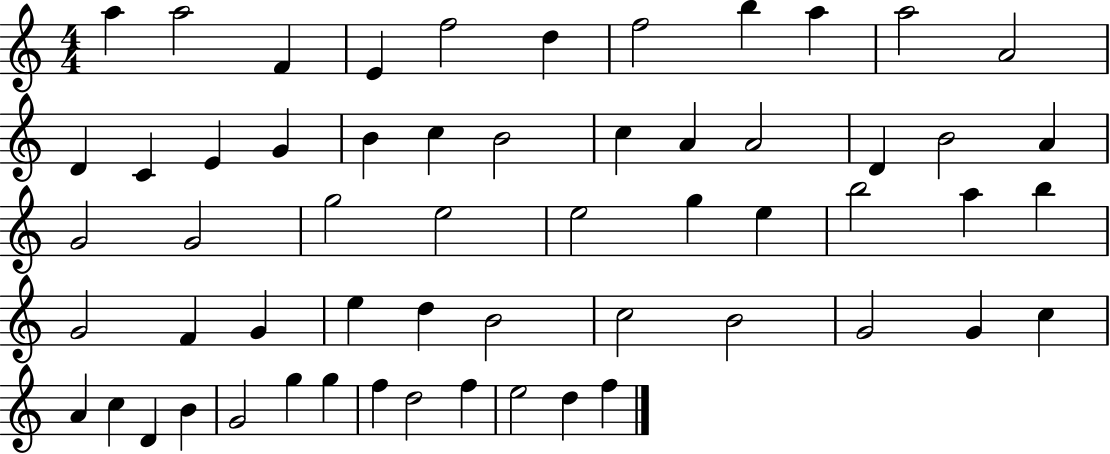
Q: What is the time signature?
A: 4/4